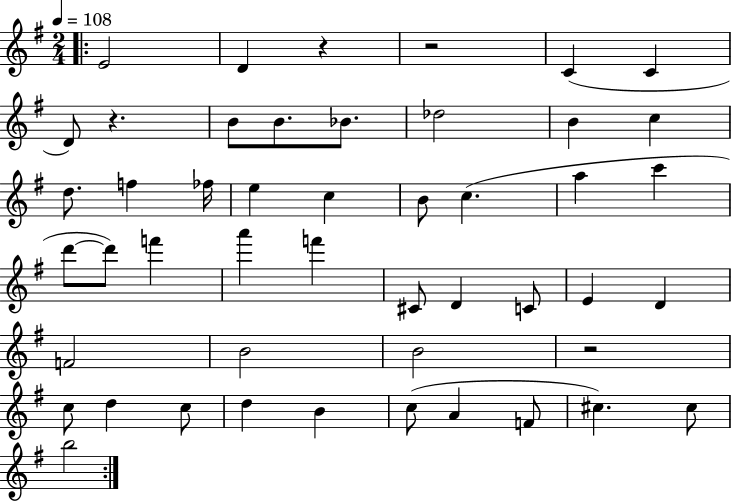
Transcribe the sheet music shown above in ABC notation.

X:1
T:
M:2/4
L:1/8
Q:1/4=108
K:G
|: E4 | D2 z2 | z4 | (C2 C2 |
D) z3 | B B3/2 _B3/2 | _d4 | B2 c2 |
d3/2 =f2 _f/2 | e2 c2 | B (c3 | a2 c'2 |
d'- d') =f'2 | a'2 =f'2 | ^C D2 =C | E2 D2 |
=F4 | B4 | B4 | z4 |
c d2 c | d2 B2 | (c A2 =F | ^c3) ^c |
b4 :|